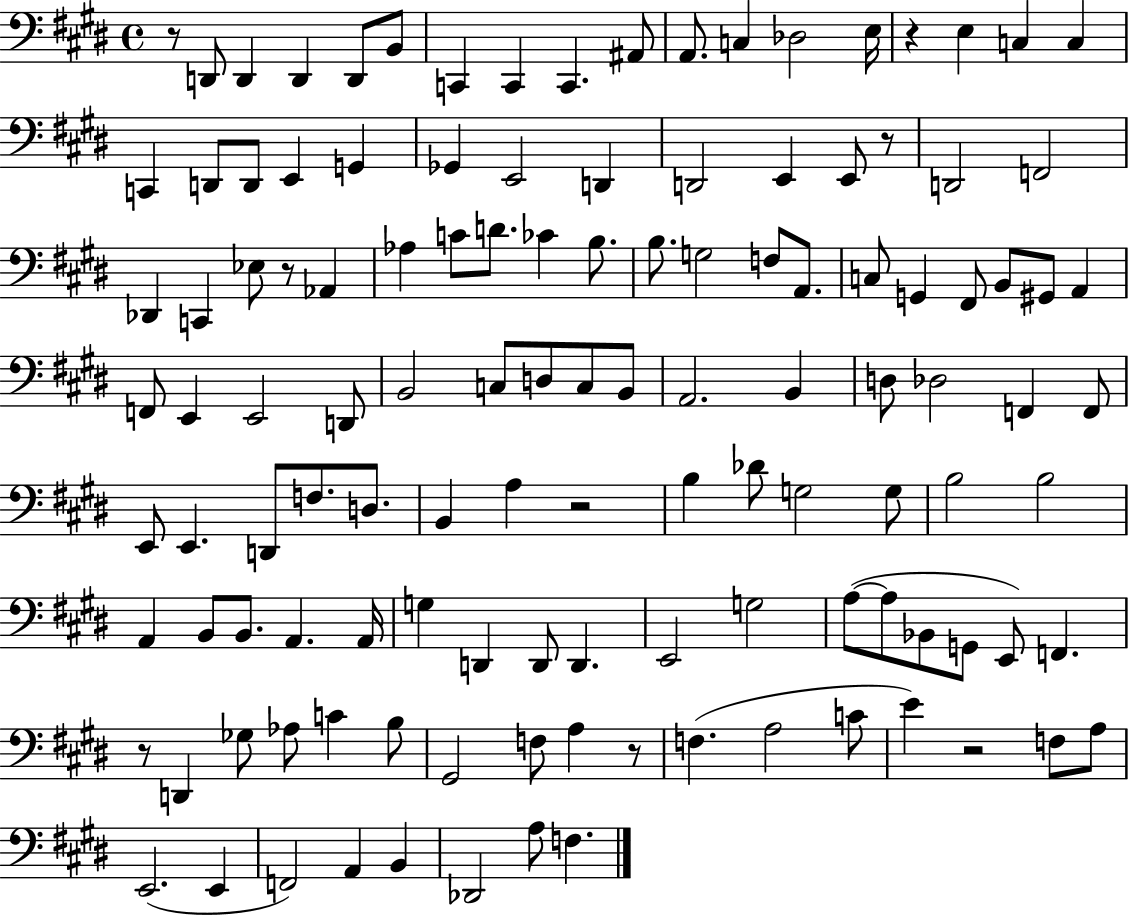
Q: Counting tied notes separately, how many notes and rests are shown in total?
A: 123